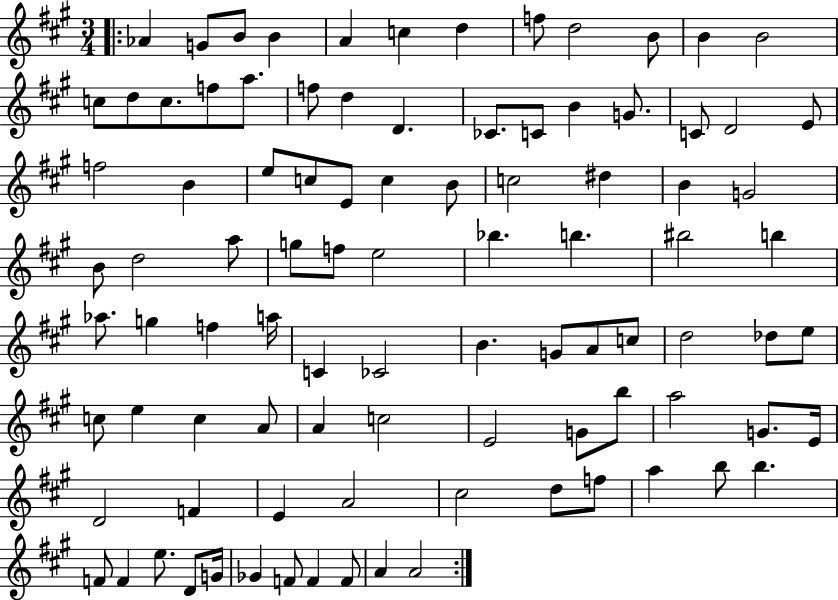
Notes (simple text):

Ab4/q G4/e B4/e B4/q A4/q C5/q D5/q F5/e D5/h B4/e B4/q B4/h C5/e D5/e C5/e. F5/e A5/e. F5/e D5/q D4/q. Cb4/e. C4/e B4/q G4/e. C4/e D4/h E4/e F5/h B4/q E5/e C5/e E4/e C5/q B4/e C5/h D#5/q B4/q G4/h B4/e D5/h A5/e G5/e F5/e E5/h Bb5/q. B5/q. B#5/h B5/q Ab5/e. G5/q F5/q A5/s C4/q Cb4/h B4/q. G4/e A4/e C5/e D5/h Db5/e E5/e C5/e E5/q C5/q A4/e A4/q C5/h E4/h G4/e B5/e A5/h G4/e. E4/s D4/h F4/q E4/q A4/h C#5/h D5/e F5/e A5/q B5/e B5/q. F4/e F4/q E5/e. D4/e G4/s Gb4/q F4/e F4/q F4/e A4/q A4/h